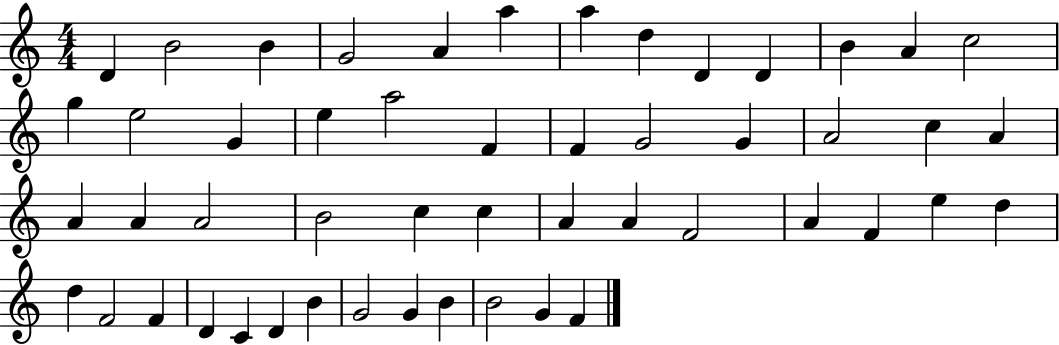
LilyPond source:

{
  \clef treble
  \numericTimeSignature
  \time 4/4
  \key c \major
  d'4 b'2 b'4 | g'2 a'4 a''4 | a''4 d''4 d'4 d'4 | b'4 a'4 c''2 | \break g''4 e''2 g'4 | e''4 a''2 f'4 | f'4 g'2 g'4 | a'2 c''4 a'4 | \break a'4 a'4 a'2 | b'2 c''4 c''4 | a'4 a'4 f'2 | a'4 f'4 e''4 d''4 | \break d''4 f'2 f'4 | d'4 c'4 d'4 b'4 | g'2 g'4 b'4 | b'2 g'4 f'4 | \break \bar "|."
}